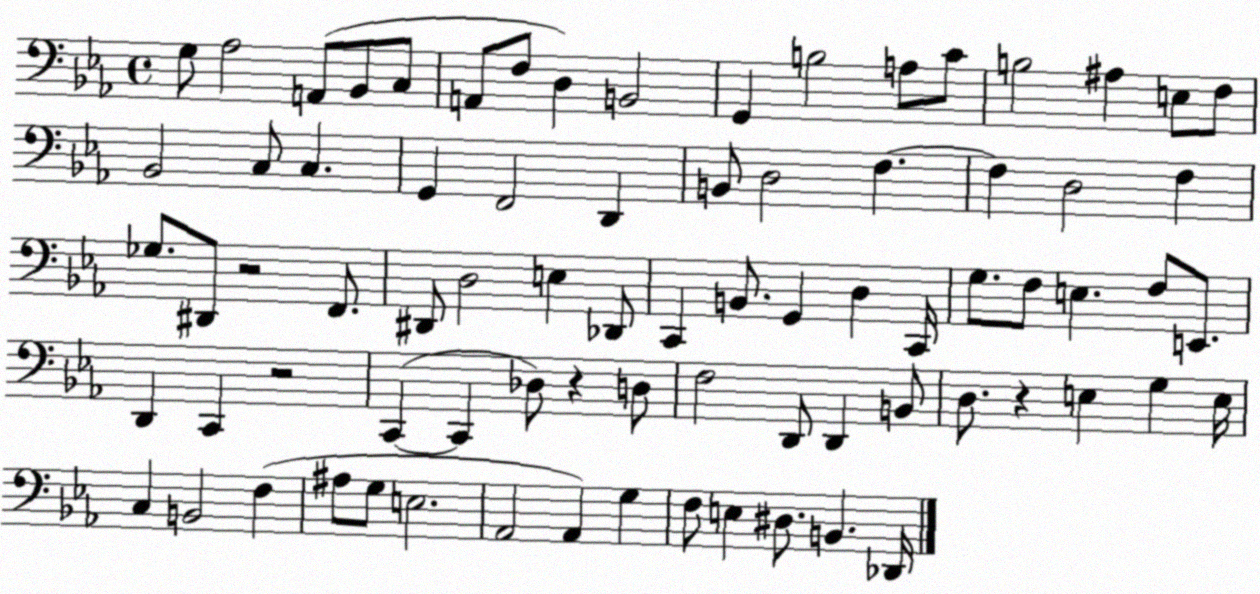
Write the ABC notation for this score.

X:1
T:
M:C
L:1/8
K:Eb clef=bass
G, A,4 (=A,, B,, C, | =A,, F, D,2) =B,,4 | G,,2 =B,4 =A, C | =B,4 ^A,2 =E, F, |
B,,4 C, C,3 | G,,2 F,,4 D,,2 | =B,, D,4 F,3- | F,2 D,4 F,2 |
_G,3/2 ^D,, z4 F,,3/2 | ^D,, =D,4 =E,2 _D,, | C,,2 =B,,3/2 G,,2 D,2 C,,/2 | G,3/2 F, =E,3 F, =E,,3/2 |
D,,2 C,,2 z4 | (C,,2- C,,2 _D,) z2 =D, | F,4 D,, D,,2 =B,, | D,3/2 z2 =E,2 G,2 =E,/2 |
C,2 =B,,4 (F,2 | ^A, G, =E,6 | A,,4 A,,2) G,2 | F, =E,2 ^D,3/2 =B,,3 _D,,/2 |]